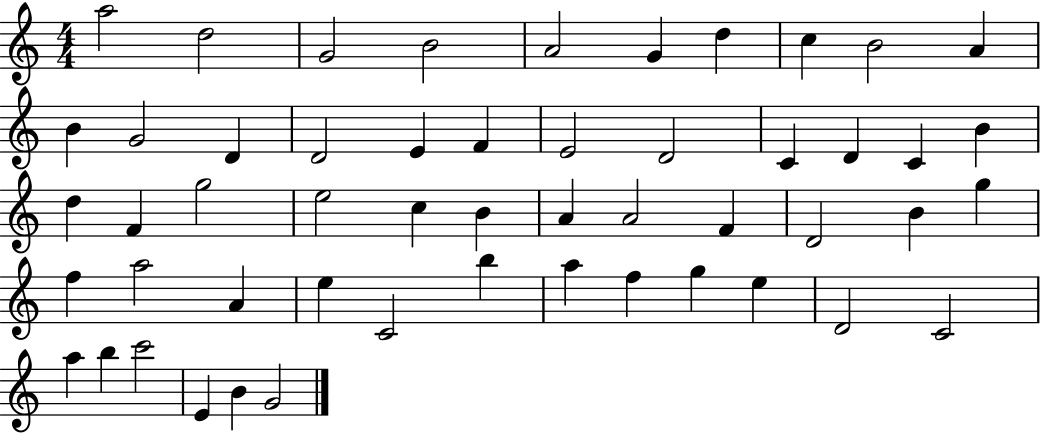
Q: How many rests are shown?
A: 0